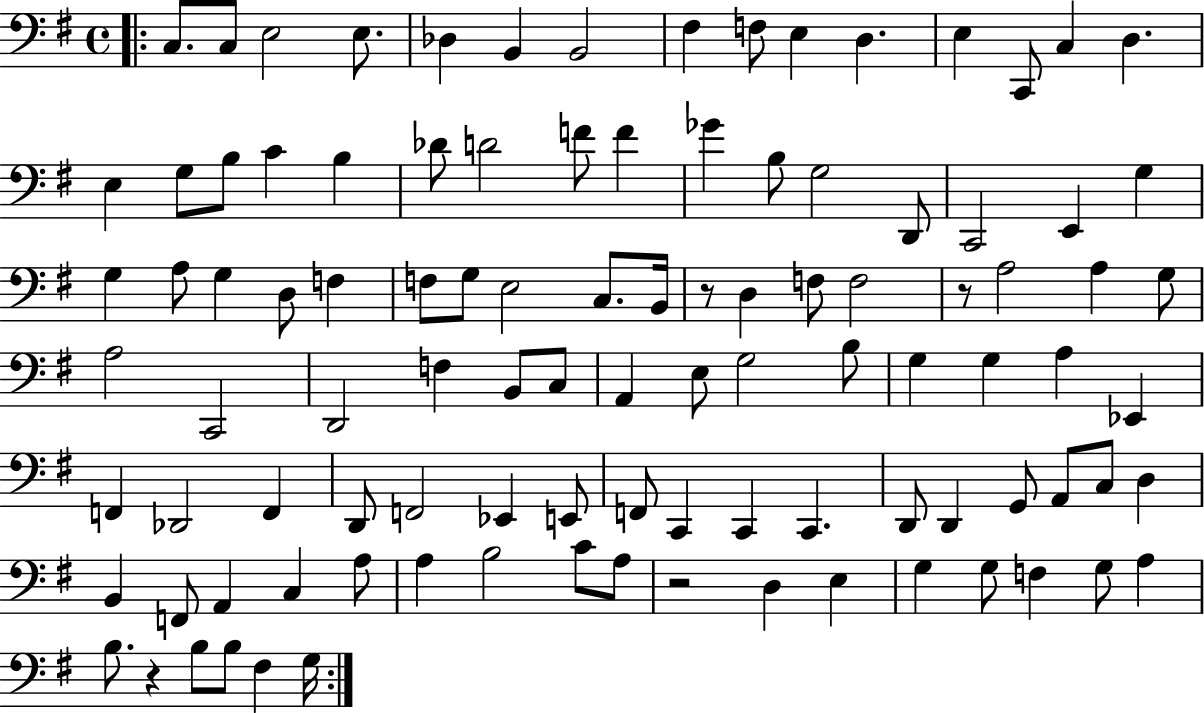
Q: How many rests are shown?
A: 4